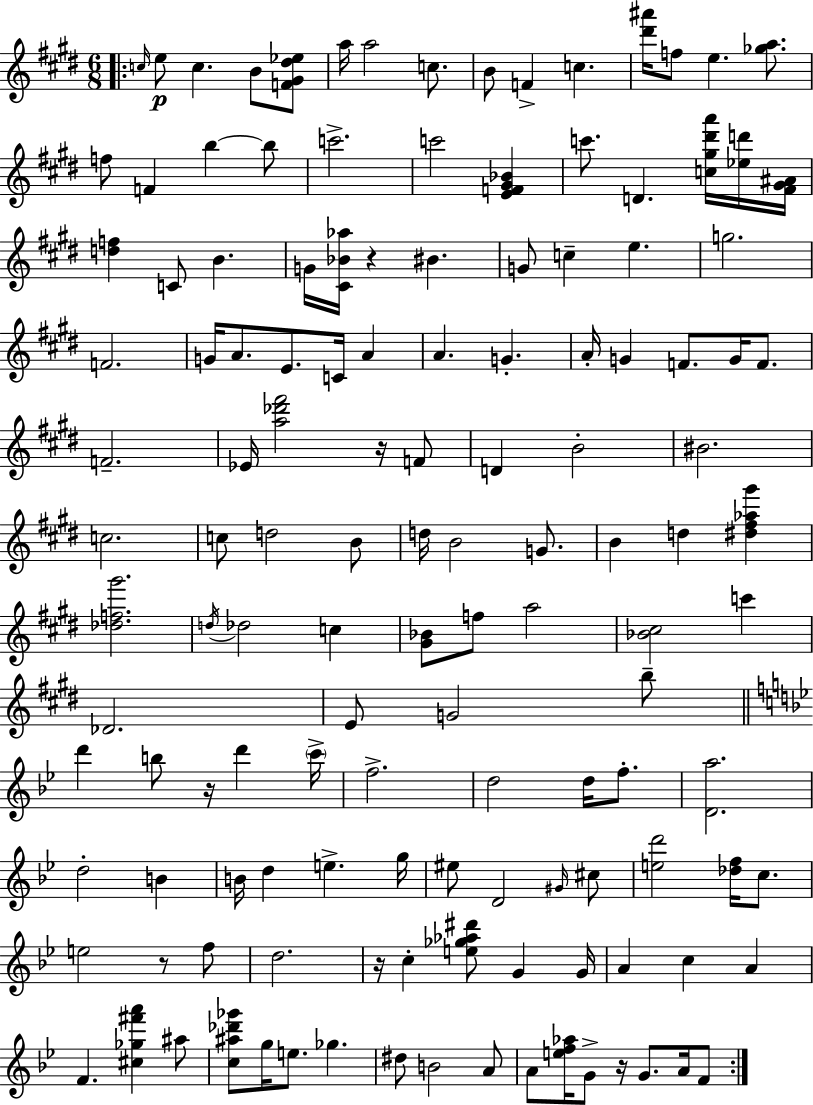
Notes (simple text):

{C5/s} E5/e C5/q. B4/e [F4,G#4,D#5,Eb5]/e A5/s A5/h C5/e. B4/e F4/q C5/q. [D#6,A#6]/s F5/e E5/q. [Gb5,A5]/e. F5/e F4/q B5/q B5/e C6/h. C6/h [E4,F4,G#4,Bb4]/q C6/e. D4/q. [C5,G#5,D#6,A6]/s [Eb5,D6]/s [F#4,G#4,A#4]/s [D5,F5]/q C4/e B4/q. G4/s [C#4,Bb4,Ab5]/s R/q B#4/q. G4/e C5/q E5/q. G5/h. F4/h. G4/s A4/e. E4/e. C4/s A4/q A4/q. G4/q. A4/s G4/q F4/e. G4/s F4/e. F4/h. Eb4/s [A5,Db6,F#6]/h R/s F4/e D4/q B4/h B#4/h. C5/h. C5/e D5/h B4/e D5/s B4/h G4/e. B4/q D5/q [D#5,F#5,Ab5,G#6]/q [Db5,F5,G#6]/h. {D5/s} Db5/h C5/q [G#4,Bb4]/e F5/e A5/h [Bb4,C#5]/h C6/q Db4/h. E4/e G4/h B5/e D6/q B5/e R/s D6/q C6/s F5/h. D5/h D5/s F5/e. [D4,A5]/h. D5/h B4/q B4/s D5/q E5/q. G5/s E#5/e D4/h {G#4/s} C#5/e [E5,D6]/h [Db5,F5]/s C5/e. E5/h R/e F5/e D5/h. R/s C5/q [E5,Gb5,Ab5,D#6]/e G4/q G4/s A4/q C5/q A4/q F4/q. [C#5,Gb5,F#6,A6]/q A#5/e [C5,A#5,Db6,Gb6]/e G5/s E5/e. Gb5/q. D#5/e B4/h A4/e A4/e [E5,F5,Ab5]/s G4/e R/s G4/e. A4/s F4/e